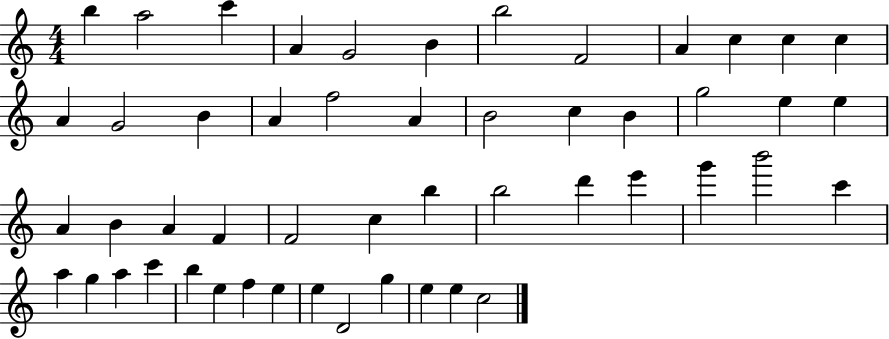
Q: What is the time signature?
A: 4/4